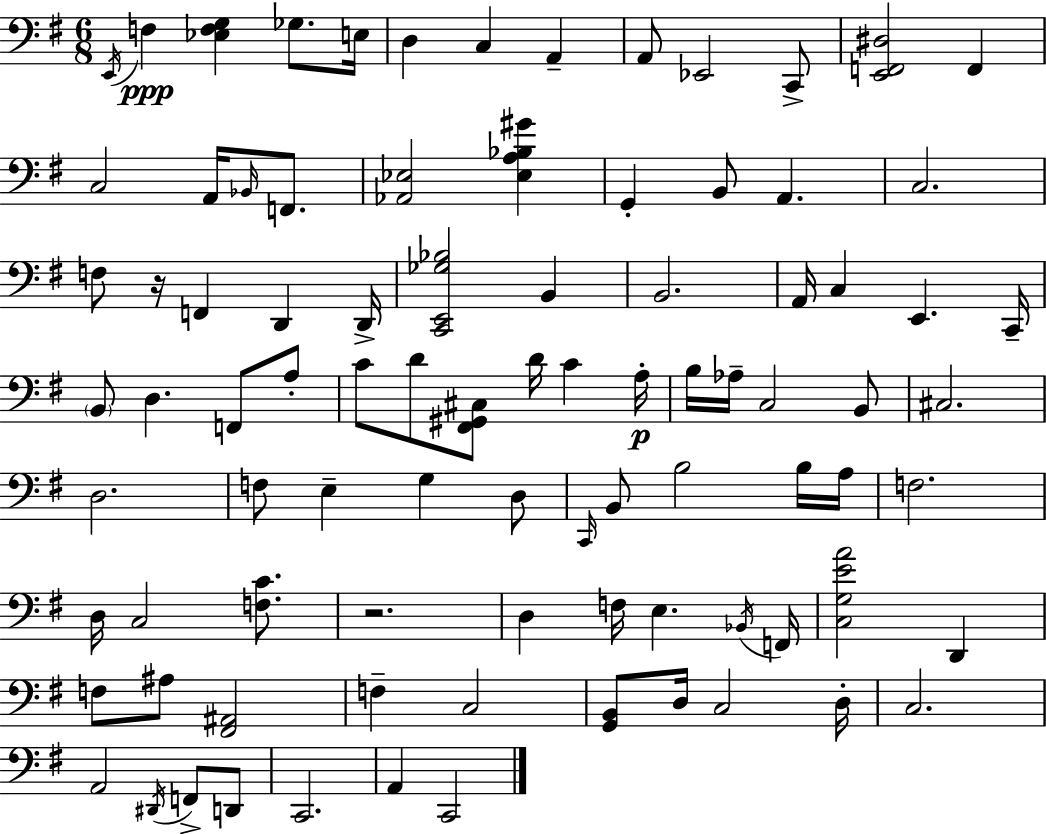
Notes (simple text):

{E2/s} F3/q [Eb3,F3,G3]/q Gb3/e. E3/s D3/q C3/q A2/q A2/e Eb2/h C2/e [E2,F2,D#3]/h F2/q C3/h A2/s {Bb2/s} F2/e. [Ab2,Eb3]/h [Eb3,A3,Bb3,G#4]/q G2/q B2/e A2/q. C3/h. F3/e R/s F2/q D2/q D2/s [C2,E2,Gb3,Bb3]/h B2/q B2/h. A2/s C3/q E2/q. C2/s B2/e D3/q. F2/e A3/e C4/e D4/e [F#2,G#2,C#3]/e D4/s C4/q A3/s B3/s Ab3/s C3/h B2/e C#3/h. D3/h. F3/e E3/q G3/q D3/e {C2/s} B2/e B3/h B3/s A3/s F3/h. D3/s C3/h [F3,C4]/e. R/h. D3/q F3/s E3/q. {Bb2/s} F2/s [C3,G3,E4,A4]/h D2/q F3/e A#3/e [F#2,A#2]/h F3/q C3/h [G2,B2]/e D3/s C3/h D3/s C3/h. A2/h {D#2/s} F2/e D2/e C2/h. A2/q C2/h